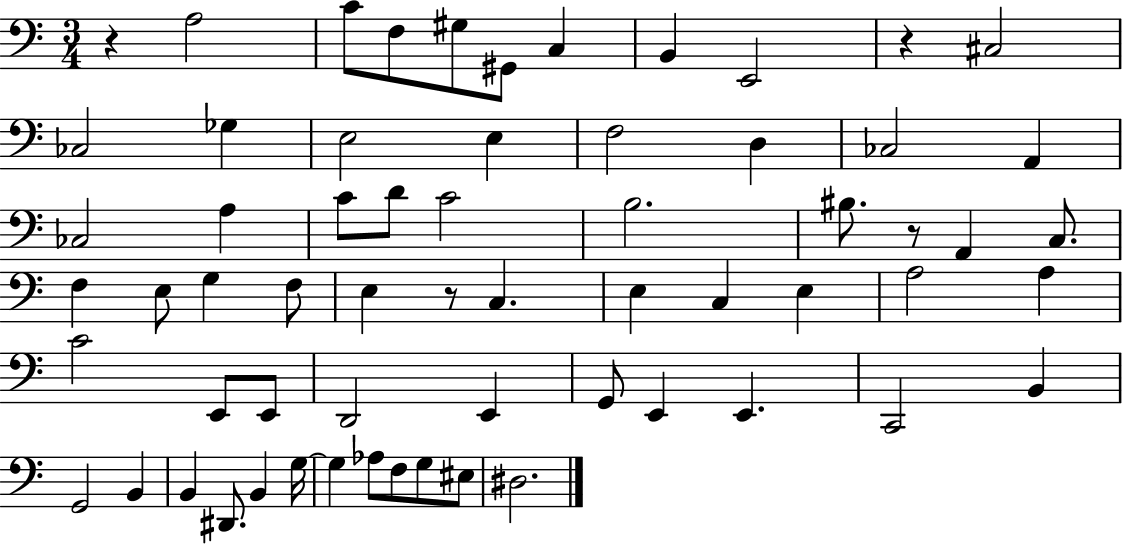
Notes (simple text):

R/q A3/h C4/e F3/e G#3/e G#2/e C3/q B2/q E2/h R/q C#3/h Cb3/h Gb3/q E3/h E3/q F3/h D3/q Cb3/h A2/q Cb3/h A3/q C4/e D4/e C4/h B3/h. B#3/e. R/e A2/q C3/e. F3/q E3/e G3/q F3/e E3/q R/e C3/q. E3/q C3/q E3/q A3/h A3/q C4/h E2/e E2/e D2/h E2/q G2/e E2/q E2/q. C2/h B2/q G2/h B2/q B2/q D#2/e. B2/q G3/s G3/q Ab3/e F3/e G3/e E#3/e D#3/h.